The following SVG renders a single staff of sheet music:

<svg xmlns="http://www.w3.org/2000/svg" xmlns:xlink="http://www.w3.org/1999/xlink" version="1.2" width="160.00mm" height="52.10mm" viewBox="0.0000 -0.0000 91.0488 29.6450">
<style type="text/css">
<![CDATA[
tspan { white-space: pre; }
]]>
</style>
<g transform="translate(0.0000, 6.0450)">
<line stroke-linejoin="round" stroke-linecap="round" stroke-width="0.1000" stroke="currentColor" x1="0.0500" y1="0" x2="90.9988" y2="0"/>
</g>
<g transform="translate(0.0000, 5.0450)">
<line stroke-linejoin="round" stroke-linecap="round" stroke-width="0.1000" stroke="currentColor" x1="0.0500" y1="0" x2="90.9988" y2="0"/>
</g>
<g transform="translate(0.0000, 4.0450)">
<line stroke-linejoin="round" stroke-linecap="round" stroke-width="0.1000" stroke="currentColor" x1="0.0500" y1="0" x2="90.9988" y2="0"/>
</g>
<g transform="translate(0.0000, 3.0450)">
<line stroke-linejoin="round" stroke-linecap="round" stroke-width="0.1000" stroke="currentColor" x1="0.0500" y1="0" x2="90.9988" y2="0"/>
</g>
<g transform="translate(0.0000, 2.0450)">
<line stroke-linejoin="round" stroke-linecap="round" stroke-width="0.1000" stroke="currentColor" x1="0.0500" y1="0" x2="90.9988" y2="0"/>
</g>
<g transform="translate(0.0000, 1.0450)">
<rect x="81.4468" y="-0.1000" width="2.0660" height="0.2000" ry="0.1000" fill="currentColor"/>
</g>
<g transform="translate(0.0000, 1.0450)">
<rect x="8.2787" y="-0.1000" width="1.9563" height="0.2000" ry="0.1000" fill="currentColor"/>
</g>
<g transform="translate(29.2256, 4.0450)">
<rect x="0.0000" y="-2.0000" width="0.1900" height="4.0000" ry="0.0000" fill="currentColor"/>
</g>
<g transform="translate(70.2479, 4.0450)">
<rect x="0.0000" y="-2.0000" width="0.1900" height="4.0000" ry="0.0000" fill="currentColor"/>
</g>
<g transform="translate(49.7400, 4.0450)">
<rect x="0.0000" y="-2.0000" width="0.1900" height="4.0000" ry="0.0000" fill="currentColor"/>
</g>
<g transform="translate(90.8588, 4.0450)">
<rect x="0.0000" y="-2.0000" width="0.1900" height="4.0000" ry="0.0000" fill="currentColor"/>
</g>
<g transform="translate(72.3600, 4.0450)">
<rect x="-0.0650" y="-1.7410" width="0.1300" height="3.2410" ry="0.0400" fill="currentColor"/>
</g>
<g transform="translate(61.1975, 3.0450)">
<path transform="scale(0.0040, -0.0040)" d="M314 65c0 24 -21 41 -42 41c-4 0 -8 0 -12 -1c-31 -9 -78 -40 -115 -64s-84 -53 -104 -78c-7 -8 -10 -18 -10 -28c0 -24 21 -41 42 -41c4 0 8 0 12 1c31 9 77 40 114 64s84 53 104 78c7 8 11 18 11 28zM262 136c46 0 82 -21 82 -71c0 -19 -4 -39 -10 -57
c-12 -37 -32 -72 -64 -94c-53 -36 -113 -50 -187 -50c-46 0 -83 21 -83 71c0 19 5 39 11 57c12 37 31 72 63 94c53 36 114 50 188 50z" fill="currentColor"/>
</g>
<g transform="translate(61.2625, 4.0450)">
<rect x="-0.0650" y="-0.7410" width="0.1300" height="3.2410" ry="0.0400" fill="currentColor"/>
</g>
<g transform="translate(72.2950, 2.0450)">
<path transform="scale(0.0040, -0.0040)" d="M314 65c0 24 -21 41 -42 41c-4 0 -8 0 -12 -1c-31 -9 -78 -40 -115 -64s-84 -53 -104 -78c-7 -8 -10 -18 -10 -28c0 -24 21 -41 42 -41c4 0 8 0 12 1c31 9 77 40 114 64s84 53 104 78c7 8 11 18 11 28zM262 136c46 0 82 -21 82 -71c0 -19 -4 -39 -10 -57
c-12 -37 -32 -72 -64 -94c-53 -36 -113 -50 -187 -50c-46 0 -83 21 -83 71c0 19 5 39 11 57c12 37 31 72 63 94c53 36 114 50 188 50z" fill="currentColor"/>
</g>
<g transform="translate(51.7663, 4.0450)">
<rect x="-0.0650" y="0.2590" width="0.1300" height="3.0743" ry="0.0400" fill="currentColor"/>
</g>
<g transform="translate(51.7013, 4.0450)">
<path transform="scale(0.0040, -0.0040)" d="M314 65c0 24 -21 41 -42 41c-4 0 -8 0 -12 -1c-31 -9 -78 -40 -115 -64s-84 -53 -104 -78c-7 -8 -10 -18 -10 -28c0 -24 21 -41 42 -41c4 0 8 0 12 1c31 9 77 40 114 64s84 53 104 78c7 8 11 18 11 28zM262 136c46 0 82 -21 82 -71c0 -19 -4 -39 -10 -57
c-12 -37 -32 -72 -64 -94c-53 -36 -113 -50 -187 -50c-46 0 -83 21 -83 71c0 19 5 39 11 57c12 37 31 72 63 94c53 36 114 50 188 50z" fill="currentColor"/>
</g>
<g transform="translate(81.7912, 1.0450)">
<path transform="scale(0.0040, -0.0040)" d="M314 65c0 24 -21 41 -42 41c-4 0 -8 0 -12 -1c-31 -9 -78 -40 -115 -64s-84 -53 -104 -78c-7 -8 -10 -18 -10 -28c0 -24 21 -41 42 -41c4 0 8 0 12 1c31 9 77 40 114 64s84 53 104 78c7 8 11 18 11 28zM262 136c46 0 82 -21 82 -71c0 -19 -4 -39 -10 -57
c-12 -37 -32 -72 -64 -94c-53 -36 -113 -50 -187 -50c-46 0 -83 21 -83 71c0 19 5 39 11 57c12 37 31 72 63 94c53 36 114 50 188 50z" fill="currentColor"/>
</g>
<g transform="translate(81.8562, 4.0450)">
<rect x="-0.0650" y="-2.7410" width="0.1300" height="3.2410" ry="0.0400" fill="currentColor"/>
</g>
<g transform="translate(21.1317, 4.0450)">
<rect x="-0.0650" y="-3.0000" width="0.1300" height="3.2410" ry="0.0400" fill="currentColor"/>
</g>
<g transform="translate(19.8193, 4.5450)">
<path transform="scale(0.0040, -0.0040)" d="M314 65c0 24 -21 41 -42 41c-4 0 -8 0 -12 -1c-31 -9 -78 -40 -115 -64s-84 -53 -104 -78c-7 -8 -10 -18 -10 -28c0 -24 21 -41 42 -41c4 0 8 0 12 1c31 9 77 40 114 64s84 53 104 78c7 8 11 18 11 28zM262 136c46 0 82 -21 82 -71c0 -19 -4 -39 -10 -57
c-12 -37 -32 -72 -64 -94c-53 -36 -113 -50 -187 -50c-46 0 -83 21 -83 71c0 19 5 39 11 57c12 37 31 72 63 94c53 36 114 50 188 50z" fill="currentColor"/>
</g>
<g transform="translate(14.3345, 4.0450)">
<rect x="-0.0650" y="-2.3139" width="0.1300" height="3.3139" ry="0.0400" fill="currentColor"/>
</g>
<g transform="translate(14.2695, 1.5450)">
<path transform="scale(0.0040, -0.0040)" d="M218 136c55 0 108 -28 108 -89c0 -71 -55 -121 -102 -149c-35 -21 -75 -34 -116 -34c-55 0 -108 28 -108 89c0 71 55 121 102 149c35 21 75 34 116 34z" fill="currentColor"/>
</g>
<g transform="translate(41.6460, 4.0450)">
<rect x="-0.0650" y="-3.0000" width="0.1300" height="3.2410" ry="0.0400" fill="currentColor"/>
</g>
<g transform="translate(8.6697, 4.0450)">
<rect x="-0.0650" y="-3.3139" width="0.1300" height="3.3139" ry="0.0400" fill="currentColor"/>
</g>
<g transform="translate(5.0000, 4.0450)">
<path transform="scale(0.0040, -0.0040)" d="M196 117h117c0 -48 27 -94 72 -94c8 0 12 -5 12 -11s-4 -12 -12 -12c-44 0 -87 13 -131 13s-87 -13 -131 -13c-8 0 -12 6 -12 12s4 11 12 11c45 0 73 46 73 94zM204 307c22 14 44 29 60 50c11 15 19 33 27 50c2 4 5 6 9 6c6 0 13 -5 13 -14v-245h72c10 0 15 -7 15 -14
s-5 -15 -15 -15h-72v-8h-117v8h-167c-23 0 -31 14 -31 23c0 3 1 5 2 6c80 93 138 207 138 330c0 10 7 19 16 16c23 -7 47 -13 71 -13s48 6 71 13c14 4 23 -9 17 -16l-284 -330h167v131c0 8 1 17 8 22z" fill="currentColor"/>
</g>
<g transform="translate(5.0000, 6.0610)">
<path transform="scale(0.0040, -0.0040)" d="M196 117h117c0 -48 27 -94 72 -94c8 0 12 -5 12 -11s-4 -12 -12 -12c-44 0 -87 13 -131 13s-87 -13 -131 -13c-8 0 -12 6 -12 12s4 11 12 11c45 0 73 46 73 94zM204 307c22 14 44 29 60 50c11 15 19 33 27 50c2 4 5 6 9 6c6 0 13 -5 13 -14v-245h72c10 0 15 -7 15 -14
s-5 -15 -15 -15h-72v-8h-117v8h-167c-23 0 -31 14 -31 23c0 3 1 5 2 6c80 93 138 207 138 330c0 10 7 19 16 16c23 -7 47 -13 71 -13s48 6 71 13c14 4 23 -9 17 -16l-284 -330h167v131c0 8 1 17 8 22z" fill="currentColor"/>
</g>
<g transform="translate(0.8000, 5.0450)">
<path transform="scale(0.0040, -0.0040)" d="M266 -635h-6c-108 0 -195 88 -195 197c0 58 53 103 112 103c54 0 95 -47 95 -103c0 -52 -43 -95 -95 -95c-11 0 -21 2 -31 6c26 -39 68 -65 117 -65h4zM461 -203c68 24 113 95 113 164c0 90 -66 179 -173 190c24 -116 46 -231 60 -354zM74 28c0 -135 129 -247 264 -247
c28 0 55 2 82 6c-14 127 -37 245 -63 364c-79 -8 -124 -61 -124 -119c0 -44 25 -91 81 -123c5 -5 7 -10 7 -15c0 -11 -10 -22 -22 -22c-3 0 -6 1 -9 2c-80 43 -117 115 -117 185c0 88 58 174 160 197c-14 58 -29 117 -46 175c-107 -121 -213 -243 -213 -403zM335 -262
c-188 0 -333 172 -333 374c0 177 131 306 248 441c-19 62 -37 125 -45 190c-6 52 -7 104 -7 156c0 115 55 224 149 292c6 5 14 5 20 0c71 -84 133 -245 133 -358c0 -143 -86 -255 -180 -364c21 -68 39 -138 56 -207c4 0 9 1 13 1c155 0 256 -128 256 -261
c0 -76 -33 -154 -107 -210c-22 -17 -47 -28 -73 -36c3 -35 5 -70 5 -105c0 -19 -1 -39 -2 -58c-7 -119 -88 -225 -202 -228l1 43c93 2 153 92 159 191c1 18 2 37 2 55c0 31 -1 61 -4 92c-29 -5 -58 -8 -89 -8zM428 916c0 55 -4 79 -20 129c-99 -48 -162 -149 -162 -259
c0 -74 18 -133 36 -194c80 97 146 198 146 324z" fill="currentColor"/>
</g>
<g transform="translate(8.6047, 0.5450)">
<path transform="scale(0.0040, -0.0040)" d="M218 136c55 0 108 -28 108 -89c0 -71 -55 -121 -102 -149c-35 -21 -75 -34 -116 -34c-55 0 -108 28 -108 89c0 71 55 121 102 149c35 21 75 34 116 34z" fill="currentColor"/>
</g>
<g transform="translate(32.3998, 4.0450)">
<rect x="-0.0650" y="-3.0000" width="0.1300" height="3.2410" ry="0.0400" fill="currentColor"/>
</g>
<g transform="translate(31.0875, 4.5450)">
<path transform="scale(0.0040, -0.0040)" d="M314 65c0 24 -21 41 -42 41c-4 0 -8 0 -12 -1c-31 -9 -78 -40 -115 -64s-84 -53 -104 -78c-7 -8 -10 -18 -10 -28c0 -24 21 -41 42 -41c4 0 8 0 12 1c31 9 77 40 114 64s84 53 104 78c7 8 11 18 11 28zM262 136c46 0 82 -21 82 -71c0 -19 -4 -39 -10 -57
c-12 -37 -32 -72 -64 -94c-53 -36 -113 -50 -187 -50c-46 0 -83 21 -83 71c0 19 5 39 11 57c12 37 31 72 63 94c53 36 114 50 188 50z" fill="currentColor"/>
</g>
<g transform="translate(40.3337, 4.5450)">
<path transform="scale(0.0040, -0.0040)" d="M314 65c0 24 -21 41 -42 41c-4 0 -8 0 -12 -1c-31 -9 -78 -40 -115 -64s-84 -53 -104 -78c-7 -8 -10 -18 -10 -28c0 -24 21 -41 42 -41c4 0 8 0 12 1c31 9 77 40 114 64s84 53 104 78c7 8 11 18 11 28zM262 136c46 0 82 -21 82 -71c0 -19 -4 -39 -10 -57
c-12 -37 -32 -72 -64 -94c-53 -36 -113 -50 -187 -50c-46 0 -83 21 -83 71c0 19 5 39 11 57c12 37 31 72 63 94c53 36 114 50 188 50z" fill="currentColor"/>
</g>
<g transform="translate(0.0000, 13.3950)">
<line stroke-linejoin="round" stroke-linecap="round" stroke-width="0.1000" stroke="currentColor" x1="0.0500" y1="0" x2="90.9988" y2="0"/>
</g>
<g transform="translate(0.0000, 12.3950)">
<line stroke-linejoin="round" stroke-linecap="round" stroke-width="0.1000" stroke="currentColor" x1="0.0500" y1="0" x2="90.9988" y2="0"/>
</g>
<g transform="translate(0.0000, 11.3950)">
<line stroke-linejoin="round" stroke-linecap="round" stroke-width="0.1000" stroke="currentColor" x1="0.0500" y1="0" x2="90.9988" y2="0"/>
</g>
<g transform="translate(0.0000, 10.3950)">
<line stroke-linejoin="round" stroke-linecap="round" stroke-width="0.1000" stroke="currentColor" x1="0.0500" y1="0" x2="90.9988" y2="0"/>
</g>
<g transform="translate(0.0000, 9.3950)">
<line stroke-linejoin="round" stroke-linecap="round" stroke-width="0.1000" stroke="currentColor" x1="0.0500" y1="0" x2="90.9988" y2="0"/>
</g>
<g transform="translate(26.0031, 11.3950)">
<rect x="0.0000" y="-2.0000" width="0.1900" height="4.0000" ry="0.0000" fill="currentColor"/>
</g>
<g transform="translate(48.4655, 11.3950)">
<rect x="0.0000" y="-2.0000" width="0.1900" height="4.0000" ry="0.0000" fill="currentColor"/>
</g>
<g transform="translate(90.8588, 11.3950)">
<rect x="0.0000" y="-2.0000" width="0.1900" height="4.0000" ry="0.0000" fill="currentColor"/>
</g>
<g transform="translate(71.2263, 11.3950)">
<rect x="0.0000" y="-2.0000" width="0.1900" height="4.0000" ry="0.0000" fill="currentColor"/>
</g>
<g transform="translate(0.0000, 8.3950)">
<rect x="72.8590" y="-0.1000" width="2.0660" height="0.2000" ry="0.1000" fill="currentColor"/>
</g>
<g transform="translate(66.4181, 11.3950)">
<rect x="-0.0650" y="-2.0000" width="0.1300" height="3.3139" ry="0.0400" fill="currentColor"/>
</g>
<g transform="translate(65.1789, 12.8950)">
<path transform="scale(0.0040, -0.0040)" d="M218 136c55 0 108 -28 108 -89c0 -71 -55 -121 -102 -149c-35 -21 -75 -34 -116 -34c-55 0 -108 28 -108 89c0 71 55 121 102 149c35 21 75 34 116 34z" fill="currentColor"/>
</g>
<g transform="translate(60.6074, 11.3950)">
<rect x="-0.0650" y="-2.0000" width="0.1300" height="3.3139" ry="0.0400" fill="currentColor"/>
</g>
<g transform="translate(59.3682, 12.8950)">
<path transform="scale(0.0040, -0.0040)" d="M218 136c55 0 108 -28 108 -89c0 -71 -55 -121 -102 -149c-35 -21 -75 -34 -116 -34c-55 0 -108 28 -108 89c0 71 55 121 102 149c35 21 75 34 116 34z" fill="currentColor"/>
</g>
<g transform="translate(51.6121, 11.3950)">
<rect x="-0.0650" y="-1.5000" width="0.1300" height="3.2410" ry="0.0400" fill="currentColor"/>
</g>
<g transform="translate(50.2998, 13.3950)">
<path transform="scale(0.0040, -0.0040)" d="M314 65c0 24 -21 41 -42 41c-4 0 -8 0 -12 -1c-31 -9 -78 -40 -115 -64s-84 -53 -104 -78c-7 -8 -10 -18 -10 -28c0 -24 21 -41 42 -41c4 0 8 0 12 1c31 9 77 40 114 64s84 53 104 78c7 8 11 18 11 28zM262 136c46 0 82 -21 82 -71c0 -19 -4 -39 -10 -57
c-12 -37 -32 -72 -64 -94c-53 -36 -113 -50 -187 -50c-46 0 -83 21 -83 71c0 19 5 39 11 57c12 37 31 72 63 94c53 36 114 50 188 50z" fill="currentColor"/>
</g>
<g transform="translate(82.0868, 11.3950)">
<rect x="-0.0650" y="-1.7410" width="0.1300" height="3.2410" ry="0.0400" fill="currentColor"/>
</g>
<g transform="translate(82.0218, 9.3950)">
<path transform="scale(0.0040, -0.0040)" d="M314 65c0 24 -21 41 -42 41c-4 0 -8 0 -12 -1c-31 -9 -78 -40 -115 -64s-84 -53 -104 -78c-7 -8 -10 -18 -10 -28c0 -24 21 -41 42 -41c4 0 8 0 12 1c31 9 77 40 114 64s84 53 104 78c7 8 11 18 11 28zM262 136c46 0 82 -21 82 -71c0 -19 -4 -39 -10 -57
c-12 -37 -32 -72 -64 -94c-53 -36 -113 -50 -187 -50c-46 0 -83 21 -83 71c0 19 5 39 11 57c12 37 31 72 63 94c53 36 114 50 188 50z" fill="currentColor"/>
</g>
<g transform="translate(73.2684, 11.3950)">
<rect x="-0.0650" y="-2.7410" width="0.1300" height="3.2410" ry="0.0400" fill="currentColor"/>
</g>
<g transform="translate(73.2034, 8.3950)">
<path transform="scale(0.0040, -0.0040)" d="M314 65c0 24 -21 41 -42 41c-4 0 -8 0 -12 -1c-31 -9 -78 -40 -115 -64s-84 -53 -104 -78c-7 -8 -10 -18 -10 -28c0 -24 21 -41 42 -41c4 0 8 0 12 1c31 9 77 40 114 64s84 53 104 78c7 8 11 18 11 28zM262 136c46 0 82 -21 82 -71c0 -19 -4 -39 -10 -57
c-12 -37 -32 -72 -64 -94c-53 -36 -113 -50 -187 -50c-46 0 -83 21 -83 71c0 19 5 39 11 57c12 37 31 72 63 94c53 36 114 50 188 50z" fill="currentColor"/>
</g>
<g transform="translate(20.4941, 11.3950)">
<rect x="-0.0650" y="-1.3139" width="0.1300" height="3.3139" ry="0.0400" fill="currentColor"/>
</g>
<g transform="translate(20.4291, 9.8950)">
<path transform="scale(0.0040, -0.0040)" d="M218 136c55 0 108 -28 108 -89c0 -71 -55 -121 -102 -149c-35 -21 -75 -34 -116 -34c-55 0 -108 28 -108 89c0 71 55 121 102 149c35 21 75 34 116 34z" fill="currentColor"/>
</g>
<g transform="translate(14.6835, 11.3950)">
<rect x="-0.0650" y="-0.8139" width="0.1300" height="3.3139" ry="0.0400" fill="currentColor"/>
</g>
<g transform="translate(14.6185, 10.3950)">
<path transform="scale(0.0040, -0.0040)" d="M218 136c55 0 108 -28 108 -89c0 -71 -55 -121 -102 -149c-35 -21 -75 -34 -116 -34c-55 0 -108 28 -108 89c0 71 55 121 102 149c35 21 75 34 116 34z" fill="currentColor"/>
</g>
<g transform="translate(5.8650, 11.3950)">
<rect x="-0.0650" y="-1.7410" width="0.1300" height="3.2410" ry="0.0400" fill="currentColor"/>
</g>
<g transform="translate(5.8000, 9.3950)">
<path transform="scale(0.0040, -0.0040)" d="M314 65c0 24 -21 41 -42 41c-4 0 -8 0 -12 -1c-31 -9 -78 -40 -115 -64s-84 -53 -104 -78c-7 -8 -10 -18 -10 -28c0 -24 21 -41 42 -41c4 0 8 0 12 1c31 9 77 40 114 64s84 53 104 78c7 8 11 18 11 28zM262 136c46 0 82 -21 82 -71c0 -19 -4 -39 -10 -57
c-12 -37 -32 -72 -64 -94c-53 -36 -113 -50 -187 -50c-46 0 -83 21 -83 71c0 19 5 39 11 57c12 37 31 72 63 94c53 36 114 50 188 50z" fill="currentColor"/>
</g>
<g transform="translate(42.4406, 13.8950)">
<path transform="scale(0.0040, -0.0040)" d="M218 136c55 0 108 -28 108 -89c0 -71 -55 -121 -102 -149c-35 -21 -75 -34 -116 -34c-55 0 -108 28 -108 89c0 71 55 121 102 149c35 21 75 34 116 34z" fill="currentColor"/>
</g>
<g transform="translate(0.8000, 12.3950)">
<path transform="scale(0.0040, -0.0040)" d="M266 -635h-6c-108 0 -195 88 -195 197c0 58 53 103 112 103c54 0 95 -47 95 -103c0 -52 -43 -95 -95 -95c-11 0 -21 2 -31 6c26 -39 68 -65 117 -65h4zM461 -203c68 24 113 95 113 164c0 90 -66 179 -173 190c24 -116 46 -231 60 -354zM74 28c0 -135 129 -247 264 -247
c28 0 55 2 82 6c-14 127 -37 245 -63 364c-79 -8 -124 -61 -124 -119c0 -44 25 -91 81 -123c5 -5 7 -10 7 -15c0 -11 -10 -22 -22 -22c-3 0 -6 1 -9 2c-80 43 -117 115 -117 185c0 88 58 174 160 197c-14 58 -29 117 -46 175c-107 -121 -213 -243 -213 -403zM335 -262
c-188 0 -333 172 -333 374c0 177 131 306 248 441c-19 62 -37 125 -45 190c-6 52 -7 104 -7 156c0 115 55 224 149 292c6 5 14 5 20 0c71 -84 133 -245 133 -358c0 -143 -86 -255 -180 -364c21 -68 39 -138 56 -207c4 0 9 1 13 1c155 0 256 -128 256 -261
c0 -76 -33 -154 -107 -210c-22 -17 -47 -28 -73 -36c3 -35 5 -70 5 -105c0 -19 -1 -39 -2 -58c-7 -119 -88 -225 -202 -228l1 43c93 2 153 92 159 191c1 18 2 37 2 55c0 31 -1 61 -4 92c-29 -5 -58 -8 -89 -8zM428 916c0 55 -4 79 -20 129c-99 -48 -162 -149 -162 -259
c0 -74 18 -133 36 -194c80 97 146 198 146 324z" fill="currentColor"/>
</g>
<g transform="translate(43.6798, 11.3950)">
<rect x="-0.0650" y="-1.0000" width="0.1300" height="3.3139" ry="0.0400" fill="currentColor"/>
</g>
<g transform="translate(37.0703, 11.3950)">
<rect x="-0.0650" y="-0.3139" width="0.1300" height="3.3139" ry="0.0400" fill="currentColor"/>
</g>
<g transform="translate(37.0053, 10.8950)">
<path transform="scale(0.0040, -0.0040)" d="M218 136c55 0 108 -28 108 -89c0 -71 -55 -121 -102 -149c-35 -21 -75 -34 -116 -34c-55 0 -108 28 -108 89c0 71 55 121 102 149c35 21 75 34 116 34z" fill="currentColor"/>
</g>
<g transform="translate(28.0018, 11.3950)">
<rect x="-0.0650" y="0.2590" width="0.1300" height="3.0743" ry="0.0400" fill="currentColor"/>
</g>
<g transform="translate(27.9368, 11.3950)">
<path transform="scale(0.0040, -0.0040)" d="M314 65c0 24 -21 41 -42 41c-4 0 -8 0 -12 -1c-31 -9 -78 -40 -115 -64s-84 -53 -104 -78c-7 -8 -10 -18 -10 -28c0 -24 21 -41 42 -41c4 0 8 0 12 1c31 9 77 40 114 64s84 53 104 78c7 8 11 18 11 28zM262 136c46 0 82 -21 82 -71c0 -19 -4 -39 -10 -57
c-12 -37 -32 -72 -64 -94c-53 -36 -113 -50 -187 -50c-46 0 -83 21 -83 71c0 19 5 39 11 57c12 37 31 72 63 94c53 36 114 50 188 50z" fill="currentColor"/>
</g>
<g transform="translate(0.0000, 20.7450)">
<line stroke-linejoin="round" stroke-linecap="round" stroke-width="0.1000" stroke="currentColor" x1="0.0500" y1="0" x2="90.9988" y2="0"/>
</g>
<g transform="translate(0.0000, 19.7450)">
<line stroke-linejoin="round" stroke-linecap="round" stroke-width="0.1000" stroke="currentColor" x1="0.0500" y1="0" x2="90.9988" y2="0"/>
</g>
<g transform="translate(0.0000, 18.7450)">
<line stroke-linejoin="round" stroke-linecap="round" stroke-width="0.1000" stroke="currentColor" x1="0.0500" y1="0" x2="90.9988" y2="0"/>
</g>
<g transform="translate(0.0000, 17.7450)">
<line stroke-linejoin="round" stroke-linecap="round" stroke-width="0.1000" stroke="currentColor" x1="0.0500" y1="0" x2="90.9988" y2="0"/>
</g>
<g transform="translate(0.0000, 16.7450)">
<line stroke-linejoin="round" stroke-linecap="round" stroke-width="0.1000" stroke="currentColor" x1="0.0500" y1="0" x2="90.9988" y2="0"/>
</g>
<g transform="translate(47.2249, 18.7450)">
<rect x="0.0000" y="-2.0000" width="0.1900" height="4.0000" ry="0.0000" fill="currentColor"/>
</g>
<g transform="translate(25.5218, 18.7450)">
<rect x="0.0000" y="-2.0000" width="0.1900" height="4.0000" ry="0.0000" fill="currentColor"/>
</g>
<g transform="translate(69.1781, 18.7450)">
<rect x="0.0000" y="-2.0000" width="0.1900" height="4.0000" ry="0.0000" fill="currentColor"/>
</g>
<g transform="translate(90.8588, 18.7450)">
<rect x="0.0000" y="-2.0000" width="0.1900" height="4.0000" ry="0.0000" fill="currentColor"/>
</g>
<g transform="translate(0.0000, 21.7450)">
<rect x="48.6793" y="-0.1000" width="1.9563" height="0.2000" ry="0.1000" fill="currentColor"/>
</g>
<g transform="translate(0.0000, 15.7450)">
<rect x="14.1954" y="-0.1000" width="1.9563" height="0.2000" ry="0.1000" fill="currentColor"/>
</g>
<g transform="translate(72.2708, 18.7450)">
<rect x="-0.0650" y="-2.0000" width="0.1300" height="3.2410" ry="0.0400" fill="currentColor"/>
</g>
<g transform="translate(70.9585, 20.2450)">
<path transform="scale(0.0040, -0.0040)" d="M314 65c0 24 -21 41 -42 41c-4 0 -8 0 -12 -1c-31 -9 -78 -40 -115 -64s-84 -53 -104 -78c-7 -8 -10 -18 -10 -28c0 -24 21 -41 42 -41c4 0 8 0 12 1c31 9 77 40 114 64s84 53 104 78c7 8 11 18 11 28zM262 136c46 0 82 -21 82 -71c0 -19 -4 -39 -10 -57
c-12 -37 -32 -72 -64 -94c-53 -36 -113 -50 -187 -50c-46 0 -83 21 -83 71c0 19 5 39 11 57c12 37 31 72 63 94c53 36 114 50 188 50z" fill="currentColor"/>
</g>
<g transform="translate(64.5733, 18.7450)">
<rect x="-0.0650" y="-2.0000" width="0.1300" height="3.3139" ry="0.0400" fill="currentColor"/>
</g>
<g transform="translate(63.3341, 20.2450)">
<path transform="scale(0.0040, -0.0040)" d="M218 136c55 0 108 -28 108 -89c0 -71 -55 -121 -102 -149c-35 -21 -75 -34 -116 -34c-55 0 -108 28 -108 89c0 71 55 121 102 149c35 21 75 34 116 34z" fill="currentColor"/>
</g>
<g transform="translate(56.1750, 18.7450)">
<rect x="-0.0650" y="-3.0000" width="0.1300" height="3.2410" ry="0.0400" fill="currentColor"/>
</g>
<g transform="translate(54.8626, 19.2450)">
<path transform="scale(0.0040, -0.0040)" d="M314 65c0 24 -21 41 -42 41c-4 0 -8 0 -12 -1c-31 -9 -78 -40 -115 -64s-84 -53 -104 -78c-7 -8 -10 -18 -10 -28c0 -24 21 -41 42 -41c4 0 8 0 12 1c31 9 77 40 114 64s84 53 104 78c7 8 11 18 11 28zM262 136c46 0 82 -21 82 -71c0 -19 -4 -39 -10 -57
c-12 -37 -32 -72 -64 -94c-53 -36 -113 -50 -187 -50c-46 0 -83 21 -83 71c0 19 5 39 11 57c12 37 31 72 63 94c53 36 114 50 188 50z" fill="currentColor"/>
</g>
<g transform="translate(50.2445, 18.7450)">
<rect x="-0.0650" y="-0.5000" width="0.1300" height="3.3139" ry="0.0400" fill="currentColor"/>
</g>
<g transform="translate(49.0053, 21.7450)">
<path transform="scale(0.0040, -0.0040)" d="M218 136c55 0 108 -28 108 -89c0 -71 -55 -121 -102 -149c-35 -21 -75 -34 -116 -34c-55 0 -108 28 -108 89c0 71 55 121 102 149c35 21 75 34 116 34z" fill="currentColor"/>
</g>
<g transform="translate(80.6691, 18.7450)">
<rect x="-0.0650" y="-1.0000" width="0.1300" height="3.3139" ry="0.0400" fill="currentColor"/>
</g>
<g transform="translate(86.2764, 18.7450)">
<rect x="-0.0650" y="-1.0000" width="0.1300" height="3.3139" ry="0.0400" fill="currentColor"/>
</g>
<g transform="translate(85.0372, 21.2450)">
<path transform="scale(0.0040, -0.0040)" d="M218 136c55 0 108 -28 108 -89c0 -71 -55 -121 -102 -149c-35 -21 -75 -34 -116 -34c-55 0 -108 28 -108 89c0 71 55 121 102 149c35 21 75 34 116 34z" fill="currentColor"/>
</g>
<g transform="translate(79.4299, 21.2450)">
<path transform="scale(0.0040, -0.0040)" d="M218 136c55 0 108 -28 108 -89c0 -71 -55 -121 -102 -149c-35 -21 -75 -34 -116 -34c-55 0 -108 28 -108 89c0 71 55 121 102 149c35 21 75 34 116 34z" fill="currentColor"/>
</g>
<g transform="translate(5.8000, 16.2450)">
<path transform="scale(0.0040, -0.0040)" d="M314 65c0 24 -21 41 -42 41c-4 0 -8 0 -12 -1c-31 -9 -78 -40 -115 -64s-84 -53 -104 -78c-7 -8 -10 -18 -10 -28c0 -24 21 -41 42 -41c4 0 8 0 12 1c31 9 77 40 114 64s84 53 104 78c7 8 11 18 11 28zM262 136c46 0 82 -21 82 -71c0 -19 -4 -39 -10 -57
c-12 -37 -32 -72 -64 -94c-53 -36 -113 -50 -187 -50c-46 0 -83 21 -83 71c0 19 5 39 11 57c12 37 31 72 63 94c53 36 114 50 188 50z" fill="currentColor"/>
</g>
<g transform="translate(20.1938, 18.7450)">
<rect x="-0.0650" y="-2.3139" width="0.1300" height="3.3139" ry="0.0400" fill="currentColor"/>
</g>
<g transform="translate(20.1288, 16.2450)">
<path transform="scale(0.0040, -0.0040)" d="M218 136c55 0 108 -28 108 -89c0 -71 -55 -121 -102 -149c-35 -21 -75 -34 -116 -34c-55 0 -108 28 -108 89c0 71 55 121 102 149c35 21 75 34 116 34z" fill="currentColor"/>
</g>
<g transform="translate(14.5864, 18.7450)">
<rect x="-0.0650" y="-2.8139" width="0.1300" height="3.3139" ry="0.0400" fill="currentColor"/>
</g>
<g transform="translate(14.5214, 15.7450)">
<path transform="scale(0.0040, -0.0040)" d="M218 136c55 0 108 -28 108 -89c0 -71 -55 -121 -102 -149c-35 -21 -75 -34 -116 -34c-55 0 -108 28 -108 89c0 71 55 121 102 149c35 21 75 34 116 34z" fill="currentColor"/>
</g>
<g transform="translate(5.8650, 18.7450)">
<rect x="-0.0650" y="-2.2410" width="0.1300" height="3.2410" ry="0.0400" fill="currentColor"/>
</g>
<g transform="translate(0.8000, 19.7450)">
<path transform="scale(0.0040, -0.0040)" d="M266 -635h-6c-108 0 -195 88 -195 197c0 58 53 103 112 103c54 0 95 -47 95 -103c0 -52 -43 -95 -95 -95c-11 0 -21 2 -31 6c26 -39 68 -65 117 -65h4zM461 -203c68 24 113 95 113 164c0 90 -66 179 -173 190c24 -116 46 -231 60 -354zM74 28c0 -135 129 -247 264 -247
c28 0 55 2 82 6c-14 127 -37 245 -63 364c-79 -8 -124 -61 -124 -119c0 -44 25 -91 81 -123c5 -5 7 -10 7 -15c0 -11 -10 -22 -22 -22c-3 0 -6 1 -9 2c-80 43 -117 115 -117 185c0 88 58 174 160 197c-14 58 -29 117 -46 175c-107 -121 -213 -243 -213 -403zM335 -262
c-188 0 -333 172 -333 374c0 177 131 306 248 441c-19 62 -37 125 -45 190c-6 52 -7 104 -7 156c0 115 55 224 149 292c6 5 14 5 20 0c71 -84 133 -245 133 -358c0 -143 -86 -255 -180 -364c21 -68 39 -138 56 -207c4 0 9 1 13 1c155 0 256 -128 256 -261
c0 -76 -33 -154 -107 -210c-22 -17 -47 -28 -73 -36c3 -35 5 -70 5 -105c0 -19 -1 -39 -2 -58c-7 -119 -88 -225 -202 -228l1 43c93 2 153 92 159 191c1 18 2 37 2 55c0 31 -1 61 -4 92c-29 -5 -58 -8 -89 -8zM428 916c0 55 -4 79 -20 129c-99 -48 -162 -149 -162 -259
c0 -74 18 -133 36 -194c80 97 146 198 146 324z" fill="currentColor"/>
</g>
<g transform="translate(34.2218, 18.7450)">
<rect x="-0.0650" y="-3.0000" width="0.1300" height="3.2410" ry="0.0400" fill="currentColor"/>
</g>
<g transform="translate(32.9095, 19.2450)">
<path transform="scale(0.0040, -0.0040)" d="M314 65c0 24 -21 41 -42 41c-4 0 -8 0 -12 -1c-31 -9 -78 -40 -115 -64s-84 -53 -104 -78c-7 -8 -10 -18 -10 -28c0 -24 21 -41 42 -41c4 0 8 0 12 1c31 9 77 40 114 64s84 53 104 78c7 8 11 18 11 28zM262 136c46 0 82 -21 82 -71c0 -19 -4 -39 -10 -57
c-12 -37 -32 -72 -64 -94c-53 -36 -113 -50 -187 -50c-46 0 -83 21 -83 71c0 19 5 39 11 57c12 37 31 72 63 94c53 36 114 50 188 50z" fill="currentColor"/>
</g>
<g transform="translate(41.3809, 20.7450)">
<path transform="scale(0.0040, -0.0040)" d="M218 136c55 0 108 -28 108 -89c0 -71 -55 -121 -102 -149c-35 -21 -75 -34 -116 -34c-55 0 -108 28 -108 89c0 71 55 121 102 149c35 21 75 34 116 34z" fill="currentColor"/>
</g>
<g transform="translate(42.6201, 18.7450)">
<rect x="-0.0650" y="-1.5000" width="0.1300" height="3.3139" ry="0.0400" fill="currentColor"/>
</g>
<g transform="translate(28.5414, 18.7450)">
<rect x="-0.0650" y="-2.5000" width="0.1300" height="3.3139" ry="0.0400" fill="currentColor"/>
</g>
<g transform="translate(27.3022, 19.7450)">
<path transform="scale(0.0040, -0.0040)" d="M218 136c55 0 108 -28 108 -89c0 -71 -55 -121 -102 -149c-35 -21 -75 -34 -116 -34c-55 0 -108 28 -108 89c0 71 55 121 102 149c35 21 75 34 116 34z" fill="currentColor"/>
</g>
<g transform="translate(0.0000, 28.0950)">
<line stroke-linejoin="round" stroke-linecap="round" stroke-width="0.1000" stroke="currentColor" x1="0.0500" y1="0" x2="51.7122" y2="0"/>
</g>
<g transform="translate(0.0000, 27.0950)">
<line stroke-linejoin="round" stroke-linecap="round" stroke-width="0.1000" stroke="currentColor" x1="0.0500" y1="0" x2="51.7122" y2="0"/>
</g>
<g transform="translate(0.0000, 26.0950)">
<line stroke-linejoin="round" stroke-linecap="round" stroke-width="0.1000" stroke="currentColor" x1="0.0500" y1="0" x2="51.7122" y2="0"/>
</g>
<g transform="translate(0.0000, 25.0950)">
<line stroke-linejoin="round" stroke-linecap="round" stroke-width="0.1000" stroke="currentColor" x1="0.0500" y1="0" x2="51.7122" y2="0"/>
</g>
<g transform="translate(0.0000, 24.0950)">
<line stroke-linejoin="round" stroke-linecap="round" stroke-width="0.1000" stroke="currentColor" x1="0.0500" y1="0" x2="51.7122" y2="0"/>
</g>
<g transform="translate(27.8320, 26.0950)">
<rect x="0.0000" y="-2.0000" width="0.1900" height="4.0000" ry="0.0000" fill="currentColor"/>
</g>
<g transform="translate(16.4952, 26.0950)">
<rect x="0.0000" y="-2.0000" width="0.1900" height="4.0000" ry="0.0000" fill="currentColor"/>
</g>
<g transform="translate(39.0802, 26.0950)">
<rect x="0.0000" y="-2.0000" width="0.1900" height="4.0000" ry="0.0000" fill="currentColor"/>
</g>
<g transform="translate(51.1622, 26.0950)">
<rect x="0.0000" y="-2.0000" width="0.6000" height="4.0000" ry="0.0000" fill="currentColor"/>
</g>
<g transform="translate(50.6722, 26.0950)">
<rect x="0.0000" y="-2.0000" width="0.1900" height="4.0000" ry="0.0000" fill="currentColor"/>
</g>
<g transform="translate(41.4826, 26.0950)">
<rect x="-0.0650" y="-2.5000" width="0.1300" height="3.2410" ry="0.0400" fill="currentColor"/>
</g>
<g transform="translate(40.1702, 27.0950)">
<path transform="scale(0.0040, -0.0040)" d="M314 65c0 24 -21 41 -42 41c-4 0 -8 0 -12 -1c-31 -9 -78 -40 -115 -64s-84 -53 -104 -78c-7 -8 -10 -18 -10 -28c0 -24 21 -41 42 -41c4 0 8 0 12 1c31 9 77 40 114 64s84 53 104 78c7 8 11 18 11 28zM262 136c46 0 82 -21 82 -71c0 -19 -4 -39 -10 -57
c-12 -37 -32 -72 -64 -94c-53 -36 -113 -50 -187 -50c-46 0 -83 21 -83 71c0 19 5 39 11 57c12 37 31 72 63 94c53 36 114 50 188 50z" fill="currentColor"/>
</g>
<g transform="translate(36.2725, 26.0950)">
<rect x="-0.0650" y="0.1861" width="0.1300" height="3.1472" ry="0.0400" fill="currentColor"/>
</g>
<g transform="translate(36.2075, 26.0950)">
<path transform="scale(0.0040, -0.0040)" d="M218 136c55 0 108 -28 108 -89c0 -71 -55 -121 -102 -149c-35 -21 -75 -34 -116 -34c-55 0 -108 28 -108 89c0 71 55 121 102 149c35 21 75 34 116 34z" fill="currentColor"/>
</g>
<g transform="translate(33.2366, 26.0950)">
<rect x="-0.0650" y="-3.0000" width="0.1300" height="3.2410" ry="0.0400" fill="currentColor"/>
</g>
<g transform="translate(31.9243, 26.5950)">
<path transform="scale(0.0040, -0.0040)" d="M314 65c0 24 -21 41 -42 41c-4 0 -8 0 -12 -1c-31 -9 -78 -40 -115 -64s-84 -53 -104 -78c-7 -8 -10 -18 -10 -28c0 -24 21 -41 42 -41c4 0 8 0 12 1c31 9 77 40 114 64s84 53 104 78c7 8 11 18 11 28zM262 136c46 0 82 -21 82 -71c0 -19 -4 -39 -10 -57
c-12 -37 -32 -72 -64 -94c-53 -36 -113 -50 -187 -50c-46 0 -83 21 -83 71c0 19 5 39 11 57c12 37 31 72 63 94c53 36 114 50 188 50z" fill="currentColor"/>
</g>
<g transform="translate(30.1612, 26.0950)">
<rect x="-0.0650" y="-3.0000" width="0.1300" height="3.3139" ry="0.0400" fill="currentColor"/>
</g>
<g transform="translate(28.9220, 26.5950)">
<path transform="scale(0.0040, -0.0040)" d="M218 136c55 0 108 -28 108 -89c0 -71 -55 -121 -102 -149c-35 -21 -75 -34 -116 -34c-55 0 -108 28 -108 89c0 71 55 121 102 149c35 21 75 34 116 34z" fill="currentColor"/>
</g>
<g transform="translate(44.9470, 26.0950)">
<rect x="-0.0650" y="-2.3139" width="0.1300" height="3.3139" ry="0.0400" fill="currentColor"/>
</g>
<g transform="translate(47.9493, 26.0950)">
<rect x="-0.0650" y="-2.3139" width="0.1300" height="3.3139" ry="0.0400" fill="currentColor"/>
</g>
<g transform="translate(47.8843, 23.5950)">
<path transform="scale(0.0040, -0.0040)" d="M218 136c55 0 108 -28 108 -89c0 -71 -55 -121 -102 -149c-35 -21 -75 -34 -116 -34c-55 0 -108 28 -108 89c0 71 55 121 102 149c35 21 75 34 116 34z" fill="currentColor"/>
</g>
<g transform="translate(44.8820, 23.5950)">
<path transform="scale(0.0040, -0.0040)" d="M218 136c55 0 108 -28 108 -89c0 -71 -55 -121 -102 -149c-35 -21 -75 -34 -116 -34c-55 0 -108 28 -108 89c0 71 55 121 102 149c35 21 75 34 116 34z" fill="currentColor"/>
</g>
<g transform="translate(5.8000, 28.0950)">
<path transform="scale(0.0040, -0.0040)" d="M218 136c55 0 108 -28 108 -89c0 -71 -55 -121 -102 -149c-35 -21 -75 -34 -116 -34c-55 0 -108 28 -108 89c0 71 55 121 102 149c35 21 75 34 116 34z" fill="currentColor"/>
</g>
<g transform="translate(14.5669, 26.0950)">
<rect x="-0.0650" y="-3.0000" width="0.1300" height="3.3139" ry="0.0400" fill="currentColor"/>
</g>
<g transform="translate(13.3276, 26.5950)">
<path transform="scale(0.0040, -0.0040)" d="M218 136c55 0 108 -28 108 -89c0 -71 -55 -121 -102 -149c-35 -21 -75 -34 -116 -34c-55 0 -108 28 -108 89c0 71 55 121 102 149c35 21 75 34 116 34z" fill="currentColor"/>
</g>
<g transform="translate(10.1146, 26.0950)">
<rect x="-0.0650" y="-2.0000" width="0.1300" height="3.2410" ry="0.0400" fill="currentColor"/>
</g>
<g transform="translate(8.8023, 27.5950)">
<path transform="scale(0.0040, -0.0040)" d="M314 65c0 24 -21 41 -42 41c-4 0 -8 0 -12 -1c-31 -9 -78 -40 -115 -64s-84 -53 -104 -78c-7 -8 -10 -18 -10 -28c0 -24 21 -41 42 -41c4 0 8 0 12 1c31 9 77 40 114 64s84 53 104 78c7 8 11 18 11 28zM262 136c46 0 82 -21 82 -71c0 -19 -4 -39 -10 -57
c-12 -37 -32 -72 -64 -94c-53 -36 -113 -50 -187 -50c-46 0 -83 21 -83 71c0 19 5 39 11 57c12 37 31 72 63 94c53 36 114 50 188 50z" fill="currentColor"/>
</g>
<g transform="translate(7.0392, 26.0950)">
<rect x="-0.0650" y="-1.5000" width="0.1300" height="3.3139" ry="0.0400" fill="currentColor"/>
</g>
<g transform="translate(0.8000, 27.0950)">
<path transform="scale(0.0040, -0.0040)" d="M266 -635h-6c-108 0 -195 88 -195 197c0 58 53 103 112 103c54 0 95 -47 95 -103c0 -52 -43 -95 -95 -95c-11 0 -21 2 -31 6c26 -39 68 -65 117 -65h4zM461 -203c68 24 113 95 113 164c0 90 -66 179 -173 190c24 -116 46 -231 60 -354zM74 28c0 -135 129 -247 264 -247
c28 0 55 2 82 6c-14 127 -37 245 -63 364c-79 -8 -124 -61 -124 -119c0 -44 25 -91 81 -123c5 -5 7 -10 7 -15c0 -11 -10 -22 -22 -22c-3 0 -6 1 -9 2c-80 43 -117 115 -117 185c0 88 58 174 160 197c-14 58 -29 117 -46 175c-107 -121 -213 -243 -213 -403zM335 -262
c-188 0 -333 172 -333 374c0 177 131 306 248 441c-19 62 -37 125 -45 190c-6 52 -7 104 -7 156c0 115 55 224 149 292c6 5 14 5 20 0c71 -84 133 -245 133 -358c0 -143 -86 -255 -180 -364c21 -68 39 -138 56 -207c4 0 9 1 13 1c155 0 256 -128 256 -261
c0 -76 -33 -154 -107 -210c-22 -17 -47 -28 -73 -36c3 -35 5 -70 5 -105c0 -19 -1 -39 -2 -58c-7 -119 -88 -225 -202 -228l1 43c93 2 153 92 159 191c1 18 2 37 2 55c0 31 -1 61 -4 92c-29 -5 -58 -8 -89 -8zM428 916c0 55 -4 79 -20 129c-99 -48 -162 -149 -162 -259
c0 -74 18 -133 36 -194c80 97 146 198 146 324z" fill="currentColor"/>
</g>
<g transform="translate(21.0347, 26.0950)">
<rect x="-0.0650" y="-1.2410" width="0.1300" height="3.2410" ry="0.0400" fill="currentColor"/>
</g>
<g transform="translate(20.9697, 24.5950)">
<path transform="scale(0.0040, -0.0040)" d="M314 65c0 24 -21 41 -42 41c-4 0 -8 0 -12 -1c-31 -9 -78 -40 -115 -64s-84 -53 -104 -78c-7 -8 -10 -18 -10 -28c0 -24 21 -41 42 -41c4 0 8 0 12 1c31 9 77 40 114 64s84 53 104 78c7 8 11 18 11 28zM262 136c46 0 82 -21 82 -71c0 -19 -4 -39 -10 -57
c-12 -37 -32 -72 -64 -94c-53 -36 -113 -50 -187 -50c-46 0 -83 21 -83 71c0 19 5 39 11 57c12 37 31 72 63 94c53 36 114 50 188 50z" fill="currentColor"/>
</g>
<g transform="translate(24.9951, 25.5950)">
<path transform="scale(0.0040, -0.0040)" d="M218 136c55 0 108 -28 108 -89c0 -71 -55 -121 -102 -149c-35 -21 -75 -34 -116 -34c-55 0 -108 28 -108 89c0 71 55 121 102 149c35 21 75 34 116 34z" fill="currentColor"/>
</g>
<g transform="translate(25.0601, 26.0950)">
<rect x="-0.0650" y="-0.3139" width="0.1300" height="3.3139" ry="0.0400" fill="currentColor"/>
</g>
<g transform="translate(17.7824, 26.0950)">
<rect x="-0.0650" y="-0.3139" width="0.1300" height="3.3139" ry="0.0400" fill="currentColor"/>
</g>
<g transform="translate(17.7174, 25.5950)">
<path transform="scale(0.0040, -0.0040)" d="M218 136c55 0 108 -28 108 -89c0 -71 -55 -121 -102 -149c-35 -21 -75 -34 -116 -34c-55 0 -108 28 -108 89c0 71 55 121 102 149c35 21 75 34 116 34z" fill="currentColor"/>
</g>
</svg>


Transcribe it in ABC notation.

X:1
T:
M:4/4
L:1/8
K:C
b2 g2 A4 | A4 A4 | B4 d4 | f4 a4 |
f4 d2 e2 | B4 c2 D2 | E4 F2 F2 | a4 f4 |
g4 a2 g2 | G2 A4 E2 | C2 A4 F2 | F4 D2 D2 |
E2 F4 A2 | c2 e4 c2 | A2 A4 B2 | G4 g2 g2 |]